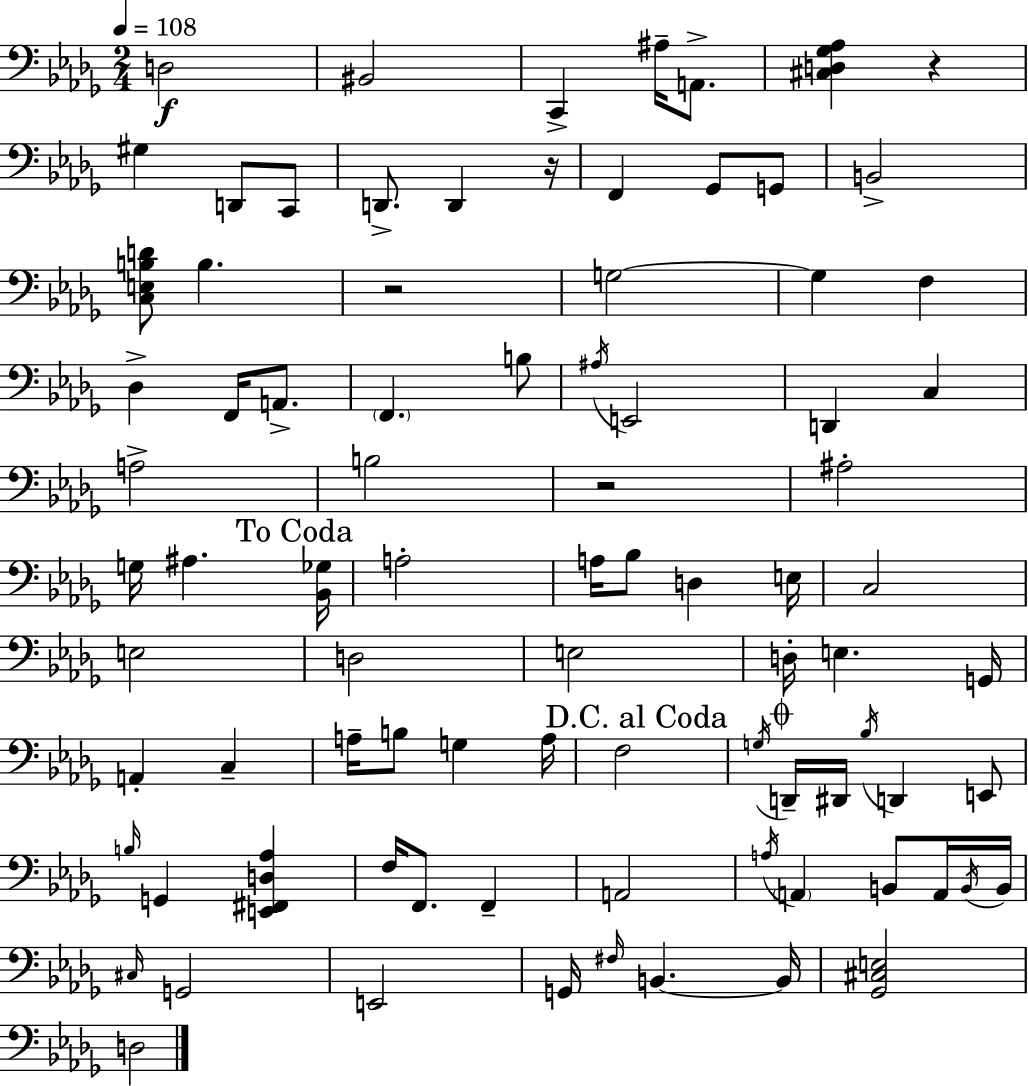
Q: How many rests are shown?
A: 4